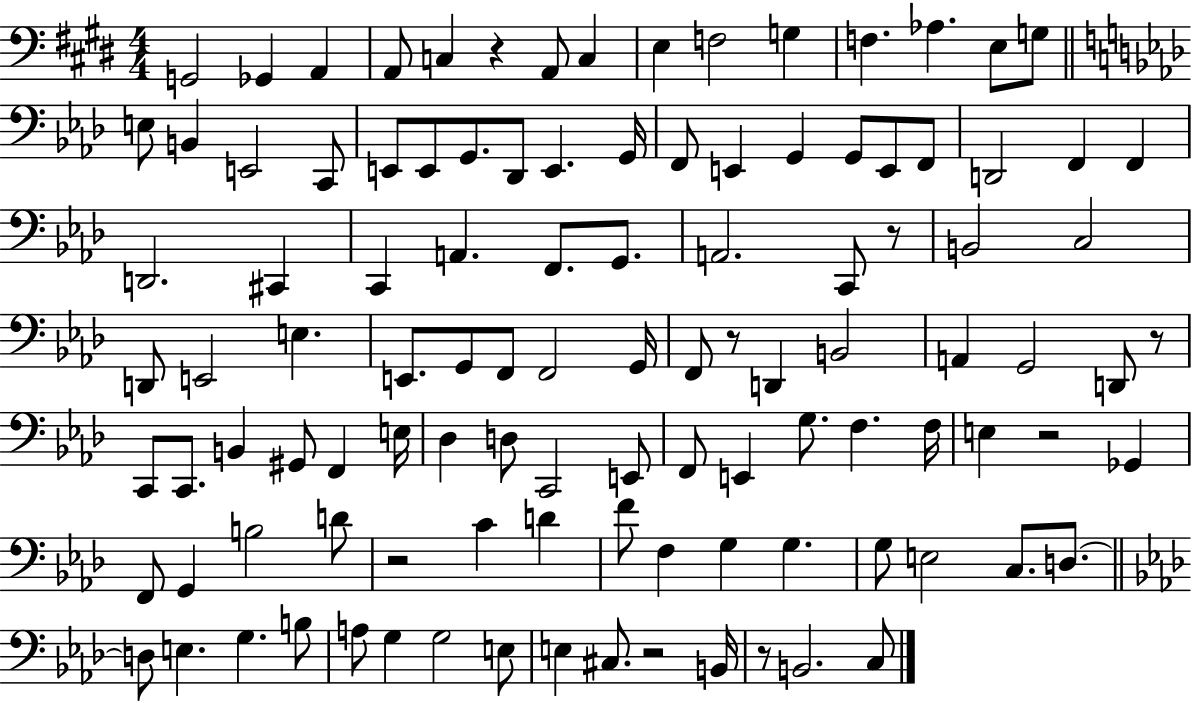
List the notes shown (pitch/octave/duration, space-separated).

G2/h Gb2/q A2/q A2/e C3/q R/q A2/e C3/q E3/q F3/h G3/q F3/q. Ab3/q. E3/e G3/e E3/e B2/q E2/h C2/e E2/e E2/e G2/e. Db2/e E2/q. G2/s F2/e E2/q G2/q G2/e E2/e F2/e D2/h F2/q F2/q D2/h. C#2/q C2/q A2/q. F2/e. G2/e. A2/h. C2/e R/e B2/h C3/h D2/e E2/h E3/q. E2/e. G2/e F2/e F2/h G2/s F2/e R/e D2/q B2/h A2/q G2/h D2/e R/e C2/e C2/e. B2/q G#2/e F2/q E3/s Db3/q D3/e C2/h E2/e F2/e E2/q G3/e. F3/q. F3/s E3/q R/h Gb2/q F2/e G2/q B3/h D4/e R/h C4/q D4/q F4/e F3/q G3/q G3/q. G3/e E3/h C3/e. D3/e. D3/e E3/q. G3/q. B3/e A3/e G3/q G3/h E3/e E3/q C#3/e. R/h B2/s R/e B2/h. C3/e